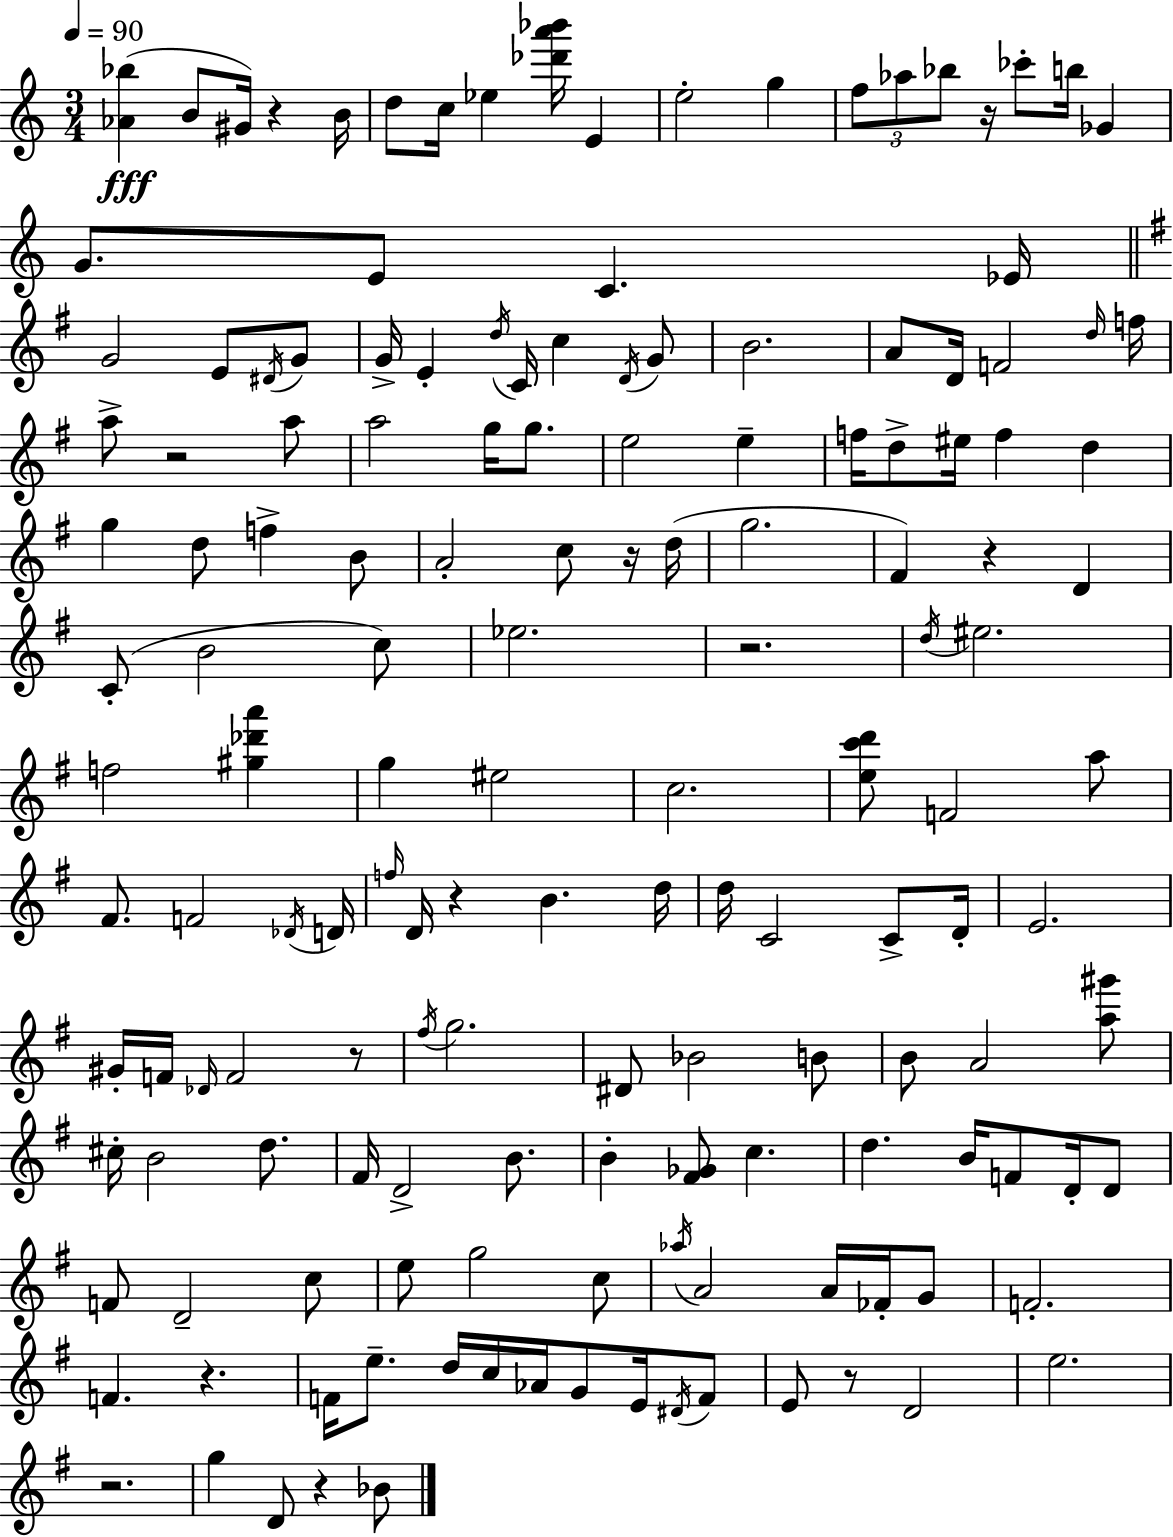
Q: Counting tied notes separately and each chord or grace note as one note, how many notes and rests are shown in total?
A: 153